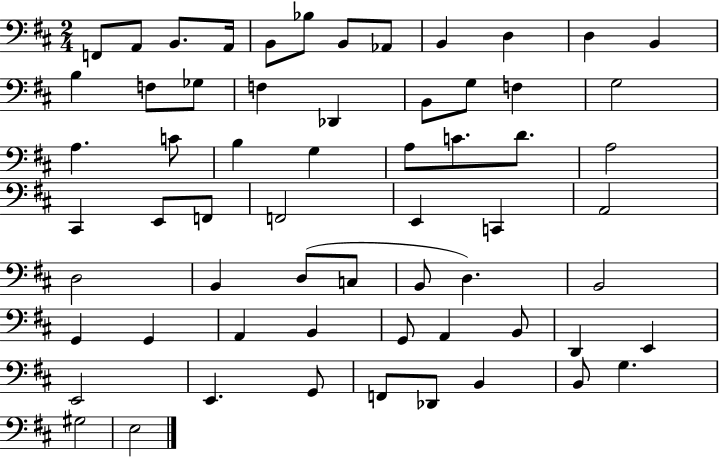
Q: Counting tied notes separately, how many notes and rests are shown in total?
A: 62